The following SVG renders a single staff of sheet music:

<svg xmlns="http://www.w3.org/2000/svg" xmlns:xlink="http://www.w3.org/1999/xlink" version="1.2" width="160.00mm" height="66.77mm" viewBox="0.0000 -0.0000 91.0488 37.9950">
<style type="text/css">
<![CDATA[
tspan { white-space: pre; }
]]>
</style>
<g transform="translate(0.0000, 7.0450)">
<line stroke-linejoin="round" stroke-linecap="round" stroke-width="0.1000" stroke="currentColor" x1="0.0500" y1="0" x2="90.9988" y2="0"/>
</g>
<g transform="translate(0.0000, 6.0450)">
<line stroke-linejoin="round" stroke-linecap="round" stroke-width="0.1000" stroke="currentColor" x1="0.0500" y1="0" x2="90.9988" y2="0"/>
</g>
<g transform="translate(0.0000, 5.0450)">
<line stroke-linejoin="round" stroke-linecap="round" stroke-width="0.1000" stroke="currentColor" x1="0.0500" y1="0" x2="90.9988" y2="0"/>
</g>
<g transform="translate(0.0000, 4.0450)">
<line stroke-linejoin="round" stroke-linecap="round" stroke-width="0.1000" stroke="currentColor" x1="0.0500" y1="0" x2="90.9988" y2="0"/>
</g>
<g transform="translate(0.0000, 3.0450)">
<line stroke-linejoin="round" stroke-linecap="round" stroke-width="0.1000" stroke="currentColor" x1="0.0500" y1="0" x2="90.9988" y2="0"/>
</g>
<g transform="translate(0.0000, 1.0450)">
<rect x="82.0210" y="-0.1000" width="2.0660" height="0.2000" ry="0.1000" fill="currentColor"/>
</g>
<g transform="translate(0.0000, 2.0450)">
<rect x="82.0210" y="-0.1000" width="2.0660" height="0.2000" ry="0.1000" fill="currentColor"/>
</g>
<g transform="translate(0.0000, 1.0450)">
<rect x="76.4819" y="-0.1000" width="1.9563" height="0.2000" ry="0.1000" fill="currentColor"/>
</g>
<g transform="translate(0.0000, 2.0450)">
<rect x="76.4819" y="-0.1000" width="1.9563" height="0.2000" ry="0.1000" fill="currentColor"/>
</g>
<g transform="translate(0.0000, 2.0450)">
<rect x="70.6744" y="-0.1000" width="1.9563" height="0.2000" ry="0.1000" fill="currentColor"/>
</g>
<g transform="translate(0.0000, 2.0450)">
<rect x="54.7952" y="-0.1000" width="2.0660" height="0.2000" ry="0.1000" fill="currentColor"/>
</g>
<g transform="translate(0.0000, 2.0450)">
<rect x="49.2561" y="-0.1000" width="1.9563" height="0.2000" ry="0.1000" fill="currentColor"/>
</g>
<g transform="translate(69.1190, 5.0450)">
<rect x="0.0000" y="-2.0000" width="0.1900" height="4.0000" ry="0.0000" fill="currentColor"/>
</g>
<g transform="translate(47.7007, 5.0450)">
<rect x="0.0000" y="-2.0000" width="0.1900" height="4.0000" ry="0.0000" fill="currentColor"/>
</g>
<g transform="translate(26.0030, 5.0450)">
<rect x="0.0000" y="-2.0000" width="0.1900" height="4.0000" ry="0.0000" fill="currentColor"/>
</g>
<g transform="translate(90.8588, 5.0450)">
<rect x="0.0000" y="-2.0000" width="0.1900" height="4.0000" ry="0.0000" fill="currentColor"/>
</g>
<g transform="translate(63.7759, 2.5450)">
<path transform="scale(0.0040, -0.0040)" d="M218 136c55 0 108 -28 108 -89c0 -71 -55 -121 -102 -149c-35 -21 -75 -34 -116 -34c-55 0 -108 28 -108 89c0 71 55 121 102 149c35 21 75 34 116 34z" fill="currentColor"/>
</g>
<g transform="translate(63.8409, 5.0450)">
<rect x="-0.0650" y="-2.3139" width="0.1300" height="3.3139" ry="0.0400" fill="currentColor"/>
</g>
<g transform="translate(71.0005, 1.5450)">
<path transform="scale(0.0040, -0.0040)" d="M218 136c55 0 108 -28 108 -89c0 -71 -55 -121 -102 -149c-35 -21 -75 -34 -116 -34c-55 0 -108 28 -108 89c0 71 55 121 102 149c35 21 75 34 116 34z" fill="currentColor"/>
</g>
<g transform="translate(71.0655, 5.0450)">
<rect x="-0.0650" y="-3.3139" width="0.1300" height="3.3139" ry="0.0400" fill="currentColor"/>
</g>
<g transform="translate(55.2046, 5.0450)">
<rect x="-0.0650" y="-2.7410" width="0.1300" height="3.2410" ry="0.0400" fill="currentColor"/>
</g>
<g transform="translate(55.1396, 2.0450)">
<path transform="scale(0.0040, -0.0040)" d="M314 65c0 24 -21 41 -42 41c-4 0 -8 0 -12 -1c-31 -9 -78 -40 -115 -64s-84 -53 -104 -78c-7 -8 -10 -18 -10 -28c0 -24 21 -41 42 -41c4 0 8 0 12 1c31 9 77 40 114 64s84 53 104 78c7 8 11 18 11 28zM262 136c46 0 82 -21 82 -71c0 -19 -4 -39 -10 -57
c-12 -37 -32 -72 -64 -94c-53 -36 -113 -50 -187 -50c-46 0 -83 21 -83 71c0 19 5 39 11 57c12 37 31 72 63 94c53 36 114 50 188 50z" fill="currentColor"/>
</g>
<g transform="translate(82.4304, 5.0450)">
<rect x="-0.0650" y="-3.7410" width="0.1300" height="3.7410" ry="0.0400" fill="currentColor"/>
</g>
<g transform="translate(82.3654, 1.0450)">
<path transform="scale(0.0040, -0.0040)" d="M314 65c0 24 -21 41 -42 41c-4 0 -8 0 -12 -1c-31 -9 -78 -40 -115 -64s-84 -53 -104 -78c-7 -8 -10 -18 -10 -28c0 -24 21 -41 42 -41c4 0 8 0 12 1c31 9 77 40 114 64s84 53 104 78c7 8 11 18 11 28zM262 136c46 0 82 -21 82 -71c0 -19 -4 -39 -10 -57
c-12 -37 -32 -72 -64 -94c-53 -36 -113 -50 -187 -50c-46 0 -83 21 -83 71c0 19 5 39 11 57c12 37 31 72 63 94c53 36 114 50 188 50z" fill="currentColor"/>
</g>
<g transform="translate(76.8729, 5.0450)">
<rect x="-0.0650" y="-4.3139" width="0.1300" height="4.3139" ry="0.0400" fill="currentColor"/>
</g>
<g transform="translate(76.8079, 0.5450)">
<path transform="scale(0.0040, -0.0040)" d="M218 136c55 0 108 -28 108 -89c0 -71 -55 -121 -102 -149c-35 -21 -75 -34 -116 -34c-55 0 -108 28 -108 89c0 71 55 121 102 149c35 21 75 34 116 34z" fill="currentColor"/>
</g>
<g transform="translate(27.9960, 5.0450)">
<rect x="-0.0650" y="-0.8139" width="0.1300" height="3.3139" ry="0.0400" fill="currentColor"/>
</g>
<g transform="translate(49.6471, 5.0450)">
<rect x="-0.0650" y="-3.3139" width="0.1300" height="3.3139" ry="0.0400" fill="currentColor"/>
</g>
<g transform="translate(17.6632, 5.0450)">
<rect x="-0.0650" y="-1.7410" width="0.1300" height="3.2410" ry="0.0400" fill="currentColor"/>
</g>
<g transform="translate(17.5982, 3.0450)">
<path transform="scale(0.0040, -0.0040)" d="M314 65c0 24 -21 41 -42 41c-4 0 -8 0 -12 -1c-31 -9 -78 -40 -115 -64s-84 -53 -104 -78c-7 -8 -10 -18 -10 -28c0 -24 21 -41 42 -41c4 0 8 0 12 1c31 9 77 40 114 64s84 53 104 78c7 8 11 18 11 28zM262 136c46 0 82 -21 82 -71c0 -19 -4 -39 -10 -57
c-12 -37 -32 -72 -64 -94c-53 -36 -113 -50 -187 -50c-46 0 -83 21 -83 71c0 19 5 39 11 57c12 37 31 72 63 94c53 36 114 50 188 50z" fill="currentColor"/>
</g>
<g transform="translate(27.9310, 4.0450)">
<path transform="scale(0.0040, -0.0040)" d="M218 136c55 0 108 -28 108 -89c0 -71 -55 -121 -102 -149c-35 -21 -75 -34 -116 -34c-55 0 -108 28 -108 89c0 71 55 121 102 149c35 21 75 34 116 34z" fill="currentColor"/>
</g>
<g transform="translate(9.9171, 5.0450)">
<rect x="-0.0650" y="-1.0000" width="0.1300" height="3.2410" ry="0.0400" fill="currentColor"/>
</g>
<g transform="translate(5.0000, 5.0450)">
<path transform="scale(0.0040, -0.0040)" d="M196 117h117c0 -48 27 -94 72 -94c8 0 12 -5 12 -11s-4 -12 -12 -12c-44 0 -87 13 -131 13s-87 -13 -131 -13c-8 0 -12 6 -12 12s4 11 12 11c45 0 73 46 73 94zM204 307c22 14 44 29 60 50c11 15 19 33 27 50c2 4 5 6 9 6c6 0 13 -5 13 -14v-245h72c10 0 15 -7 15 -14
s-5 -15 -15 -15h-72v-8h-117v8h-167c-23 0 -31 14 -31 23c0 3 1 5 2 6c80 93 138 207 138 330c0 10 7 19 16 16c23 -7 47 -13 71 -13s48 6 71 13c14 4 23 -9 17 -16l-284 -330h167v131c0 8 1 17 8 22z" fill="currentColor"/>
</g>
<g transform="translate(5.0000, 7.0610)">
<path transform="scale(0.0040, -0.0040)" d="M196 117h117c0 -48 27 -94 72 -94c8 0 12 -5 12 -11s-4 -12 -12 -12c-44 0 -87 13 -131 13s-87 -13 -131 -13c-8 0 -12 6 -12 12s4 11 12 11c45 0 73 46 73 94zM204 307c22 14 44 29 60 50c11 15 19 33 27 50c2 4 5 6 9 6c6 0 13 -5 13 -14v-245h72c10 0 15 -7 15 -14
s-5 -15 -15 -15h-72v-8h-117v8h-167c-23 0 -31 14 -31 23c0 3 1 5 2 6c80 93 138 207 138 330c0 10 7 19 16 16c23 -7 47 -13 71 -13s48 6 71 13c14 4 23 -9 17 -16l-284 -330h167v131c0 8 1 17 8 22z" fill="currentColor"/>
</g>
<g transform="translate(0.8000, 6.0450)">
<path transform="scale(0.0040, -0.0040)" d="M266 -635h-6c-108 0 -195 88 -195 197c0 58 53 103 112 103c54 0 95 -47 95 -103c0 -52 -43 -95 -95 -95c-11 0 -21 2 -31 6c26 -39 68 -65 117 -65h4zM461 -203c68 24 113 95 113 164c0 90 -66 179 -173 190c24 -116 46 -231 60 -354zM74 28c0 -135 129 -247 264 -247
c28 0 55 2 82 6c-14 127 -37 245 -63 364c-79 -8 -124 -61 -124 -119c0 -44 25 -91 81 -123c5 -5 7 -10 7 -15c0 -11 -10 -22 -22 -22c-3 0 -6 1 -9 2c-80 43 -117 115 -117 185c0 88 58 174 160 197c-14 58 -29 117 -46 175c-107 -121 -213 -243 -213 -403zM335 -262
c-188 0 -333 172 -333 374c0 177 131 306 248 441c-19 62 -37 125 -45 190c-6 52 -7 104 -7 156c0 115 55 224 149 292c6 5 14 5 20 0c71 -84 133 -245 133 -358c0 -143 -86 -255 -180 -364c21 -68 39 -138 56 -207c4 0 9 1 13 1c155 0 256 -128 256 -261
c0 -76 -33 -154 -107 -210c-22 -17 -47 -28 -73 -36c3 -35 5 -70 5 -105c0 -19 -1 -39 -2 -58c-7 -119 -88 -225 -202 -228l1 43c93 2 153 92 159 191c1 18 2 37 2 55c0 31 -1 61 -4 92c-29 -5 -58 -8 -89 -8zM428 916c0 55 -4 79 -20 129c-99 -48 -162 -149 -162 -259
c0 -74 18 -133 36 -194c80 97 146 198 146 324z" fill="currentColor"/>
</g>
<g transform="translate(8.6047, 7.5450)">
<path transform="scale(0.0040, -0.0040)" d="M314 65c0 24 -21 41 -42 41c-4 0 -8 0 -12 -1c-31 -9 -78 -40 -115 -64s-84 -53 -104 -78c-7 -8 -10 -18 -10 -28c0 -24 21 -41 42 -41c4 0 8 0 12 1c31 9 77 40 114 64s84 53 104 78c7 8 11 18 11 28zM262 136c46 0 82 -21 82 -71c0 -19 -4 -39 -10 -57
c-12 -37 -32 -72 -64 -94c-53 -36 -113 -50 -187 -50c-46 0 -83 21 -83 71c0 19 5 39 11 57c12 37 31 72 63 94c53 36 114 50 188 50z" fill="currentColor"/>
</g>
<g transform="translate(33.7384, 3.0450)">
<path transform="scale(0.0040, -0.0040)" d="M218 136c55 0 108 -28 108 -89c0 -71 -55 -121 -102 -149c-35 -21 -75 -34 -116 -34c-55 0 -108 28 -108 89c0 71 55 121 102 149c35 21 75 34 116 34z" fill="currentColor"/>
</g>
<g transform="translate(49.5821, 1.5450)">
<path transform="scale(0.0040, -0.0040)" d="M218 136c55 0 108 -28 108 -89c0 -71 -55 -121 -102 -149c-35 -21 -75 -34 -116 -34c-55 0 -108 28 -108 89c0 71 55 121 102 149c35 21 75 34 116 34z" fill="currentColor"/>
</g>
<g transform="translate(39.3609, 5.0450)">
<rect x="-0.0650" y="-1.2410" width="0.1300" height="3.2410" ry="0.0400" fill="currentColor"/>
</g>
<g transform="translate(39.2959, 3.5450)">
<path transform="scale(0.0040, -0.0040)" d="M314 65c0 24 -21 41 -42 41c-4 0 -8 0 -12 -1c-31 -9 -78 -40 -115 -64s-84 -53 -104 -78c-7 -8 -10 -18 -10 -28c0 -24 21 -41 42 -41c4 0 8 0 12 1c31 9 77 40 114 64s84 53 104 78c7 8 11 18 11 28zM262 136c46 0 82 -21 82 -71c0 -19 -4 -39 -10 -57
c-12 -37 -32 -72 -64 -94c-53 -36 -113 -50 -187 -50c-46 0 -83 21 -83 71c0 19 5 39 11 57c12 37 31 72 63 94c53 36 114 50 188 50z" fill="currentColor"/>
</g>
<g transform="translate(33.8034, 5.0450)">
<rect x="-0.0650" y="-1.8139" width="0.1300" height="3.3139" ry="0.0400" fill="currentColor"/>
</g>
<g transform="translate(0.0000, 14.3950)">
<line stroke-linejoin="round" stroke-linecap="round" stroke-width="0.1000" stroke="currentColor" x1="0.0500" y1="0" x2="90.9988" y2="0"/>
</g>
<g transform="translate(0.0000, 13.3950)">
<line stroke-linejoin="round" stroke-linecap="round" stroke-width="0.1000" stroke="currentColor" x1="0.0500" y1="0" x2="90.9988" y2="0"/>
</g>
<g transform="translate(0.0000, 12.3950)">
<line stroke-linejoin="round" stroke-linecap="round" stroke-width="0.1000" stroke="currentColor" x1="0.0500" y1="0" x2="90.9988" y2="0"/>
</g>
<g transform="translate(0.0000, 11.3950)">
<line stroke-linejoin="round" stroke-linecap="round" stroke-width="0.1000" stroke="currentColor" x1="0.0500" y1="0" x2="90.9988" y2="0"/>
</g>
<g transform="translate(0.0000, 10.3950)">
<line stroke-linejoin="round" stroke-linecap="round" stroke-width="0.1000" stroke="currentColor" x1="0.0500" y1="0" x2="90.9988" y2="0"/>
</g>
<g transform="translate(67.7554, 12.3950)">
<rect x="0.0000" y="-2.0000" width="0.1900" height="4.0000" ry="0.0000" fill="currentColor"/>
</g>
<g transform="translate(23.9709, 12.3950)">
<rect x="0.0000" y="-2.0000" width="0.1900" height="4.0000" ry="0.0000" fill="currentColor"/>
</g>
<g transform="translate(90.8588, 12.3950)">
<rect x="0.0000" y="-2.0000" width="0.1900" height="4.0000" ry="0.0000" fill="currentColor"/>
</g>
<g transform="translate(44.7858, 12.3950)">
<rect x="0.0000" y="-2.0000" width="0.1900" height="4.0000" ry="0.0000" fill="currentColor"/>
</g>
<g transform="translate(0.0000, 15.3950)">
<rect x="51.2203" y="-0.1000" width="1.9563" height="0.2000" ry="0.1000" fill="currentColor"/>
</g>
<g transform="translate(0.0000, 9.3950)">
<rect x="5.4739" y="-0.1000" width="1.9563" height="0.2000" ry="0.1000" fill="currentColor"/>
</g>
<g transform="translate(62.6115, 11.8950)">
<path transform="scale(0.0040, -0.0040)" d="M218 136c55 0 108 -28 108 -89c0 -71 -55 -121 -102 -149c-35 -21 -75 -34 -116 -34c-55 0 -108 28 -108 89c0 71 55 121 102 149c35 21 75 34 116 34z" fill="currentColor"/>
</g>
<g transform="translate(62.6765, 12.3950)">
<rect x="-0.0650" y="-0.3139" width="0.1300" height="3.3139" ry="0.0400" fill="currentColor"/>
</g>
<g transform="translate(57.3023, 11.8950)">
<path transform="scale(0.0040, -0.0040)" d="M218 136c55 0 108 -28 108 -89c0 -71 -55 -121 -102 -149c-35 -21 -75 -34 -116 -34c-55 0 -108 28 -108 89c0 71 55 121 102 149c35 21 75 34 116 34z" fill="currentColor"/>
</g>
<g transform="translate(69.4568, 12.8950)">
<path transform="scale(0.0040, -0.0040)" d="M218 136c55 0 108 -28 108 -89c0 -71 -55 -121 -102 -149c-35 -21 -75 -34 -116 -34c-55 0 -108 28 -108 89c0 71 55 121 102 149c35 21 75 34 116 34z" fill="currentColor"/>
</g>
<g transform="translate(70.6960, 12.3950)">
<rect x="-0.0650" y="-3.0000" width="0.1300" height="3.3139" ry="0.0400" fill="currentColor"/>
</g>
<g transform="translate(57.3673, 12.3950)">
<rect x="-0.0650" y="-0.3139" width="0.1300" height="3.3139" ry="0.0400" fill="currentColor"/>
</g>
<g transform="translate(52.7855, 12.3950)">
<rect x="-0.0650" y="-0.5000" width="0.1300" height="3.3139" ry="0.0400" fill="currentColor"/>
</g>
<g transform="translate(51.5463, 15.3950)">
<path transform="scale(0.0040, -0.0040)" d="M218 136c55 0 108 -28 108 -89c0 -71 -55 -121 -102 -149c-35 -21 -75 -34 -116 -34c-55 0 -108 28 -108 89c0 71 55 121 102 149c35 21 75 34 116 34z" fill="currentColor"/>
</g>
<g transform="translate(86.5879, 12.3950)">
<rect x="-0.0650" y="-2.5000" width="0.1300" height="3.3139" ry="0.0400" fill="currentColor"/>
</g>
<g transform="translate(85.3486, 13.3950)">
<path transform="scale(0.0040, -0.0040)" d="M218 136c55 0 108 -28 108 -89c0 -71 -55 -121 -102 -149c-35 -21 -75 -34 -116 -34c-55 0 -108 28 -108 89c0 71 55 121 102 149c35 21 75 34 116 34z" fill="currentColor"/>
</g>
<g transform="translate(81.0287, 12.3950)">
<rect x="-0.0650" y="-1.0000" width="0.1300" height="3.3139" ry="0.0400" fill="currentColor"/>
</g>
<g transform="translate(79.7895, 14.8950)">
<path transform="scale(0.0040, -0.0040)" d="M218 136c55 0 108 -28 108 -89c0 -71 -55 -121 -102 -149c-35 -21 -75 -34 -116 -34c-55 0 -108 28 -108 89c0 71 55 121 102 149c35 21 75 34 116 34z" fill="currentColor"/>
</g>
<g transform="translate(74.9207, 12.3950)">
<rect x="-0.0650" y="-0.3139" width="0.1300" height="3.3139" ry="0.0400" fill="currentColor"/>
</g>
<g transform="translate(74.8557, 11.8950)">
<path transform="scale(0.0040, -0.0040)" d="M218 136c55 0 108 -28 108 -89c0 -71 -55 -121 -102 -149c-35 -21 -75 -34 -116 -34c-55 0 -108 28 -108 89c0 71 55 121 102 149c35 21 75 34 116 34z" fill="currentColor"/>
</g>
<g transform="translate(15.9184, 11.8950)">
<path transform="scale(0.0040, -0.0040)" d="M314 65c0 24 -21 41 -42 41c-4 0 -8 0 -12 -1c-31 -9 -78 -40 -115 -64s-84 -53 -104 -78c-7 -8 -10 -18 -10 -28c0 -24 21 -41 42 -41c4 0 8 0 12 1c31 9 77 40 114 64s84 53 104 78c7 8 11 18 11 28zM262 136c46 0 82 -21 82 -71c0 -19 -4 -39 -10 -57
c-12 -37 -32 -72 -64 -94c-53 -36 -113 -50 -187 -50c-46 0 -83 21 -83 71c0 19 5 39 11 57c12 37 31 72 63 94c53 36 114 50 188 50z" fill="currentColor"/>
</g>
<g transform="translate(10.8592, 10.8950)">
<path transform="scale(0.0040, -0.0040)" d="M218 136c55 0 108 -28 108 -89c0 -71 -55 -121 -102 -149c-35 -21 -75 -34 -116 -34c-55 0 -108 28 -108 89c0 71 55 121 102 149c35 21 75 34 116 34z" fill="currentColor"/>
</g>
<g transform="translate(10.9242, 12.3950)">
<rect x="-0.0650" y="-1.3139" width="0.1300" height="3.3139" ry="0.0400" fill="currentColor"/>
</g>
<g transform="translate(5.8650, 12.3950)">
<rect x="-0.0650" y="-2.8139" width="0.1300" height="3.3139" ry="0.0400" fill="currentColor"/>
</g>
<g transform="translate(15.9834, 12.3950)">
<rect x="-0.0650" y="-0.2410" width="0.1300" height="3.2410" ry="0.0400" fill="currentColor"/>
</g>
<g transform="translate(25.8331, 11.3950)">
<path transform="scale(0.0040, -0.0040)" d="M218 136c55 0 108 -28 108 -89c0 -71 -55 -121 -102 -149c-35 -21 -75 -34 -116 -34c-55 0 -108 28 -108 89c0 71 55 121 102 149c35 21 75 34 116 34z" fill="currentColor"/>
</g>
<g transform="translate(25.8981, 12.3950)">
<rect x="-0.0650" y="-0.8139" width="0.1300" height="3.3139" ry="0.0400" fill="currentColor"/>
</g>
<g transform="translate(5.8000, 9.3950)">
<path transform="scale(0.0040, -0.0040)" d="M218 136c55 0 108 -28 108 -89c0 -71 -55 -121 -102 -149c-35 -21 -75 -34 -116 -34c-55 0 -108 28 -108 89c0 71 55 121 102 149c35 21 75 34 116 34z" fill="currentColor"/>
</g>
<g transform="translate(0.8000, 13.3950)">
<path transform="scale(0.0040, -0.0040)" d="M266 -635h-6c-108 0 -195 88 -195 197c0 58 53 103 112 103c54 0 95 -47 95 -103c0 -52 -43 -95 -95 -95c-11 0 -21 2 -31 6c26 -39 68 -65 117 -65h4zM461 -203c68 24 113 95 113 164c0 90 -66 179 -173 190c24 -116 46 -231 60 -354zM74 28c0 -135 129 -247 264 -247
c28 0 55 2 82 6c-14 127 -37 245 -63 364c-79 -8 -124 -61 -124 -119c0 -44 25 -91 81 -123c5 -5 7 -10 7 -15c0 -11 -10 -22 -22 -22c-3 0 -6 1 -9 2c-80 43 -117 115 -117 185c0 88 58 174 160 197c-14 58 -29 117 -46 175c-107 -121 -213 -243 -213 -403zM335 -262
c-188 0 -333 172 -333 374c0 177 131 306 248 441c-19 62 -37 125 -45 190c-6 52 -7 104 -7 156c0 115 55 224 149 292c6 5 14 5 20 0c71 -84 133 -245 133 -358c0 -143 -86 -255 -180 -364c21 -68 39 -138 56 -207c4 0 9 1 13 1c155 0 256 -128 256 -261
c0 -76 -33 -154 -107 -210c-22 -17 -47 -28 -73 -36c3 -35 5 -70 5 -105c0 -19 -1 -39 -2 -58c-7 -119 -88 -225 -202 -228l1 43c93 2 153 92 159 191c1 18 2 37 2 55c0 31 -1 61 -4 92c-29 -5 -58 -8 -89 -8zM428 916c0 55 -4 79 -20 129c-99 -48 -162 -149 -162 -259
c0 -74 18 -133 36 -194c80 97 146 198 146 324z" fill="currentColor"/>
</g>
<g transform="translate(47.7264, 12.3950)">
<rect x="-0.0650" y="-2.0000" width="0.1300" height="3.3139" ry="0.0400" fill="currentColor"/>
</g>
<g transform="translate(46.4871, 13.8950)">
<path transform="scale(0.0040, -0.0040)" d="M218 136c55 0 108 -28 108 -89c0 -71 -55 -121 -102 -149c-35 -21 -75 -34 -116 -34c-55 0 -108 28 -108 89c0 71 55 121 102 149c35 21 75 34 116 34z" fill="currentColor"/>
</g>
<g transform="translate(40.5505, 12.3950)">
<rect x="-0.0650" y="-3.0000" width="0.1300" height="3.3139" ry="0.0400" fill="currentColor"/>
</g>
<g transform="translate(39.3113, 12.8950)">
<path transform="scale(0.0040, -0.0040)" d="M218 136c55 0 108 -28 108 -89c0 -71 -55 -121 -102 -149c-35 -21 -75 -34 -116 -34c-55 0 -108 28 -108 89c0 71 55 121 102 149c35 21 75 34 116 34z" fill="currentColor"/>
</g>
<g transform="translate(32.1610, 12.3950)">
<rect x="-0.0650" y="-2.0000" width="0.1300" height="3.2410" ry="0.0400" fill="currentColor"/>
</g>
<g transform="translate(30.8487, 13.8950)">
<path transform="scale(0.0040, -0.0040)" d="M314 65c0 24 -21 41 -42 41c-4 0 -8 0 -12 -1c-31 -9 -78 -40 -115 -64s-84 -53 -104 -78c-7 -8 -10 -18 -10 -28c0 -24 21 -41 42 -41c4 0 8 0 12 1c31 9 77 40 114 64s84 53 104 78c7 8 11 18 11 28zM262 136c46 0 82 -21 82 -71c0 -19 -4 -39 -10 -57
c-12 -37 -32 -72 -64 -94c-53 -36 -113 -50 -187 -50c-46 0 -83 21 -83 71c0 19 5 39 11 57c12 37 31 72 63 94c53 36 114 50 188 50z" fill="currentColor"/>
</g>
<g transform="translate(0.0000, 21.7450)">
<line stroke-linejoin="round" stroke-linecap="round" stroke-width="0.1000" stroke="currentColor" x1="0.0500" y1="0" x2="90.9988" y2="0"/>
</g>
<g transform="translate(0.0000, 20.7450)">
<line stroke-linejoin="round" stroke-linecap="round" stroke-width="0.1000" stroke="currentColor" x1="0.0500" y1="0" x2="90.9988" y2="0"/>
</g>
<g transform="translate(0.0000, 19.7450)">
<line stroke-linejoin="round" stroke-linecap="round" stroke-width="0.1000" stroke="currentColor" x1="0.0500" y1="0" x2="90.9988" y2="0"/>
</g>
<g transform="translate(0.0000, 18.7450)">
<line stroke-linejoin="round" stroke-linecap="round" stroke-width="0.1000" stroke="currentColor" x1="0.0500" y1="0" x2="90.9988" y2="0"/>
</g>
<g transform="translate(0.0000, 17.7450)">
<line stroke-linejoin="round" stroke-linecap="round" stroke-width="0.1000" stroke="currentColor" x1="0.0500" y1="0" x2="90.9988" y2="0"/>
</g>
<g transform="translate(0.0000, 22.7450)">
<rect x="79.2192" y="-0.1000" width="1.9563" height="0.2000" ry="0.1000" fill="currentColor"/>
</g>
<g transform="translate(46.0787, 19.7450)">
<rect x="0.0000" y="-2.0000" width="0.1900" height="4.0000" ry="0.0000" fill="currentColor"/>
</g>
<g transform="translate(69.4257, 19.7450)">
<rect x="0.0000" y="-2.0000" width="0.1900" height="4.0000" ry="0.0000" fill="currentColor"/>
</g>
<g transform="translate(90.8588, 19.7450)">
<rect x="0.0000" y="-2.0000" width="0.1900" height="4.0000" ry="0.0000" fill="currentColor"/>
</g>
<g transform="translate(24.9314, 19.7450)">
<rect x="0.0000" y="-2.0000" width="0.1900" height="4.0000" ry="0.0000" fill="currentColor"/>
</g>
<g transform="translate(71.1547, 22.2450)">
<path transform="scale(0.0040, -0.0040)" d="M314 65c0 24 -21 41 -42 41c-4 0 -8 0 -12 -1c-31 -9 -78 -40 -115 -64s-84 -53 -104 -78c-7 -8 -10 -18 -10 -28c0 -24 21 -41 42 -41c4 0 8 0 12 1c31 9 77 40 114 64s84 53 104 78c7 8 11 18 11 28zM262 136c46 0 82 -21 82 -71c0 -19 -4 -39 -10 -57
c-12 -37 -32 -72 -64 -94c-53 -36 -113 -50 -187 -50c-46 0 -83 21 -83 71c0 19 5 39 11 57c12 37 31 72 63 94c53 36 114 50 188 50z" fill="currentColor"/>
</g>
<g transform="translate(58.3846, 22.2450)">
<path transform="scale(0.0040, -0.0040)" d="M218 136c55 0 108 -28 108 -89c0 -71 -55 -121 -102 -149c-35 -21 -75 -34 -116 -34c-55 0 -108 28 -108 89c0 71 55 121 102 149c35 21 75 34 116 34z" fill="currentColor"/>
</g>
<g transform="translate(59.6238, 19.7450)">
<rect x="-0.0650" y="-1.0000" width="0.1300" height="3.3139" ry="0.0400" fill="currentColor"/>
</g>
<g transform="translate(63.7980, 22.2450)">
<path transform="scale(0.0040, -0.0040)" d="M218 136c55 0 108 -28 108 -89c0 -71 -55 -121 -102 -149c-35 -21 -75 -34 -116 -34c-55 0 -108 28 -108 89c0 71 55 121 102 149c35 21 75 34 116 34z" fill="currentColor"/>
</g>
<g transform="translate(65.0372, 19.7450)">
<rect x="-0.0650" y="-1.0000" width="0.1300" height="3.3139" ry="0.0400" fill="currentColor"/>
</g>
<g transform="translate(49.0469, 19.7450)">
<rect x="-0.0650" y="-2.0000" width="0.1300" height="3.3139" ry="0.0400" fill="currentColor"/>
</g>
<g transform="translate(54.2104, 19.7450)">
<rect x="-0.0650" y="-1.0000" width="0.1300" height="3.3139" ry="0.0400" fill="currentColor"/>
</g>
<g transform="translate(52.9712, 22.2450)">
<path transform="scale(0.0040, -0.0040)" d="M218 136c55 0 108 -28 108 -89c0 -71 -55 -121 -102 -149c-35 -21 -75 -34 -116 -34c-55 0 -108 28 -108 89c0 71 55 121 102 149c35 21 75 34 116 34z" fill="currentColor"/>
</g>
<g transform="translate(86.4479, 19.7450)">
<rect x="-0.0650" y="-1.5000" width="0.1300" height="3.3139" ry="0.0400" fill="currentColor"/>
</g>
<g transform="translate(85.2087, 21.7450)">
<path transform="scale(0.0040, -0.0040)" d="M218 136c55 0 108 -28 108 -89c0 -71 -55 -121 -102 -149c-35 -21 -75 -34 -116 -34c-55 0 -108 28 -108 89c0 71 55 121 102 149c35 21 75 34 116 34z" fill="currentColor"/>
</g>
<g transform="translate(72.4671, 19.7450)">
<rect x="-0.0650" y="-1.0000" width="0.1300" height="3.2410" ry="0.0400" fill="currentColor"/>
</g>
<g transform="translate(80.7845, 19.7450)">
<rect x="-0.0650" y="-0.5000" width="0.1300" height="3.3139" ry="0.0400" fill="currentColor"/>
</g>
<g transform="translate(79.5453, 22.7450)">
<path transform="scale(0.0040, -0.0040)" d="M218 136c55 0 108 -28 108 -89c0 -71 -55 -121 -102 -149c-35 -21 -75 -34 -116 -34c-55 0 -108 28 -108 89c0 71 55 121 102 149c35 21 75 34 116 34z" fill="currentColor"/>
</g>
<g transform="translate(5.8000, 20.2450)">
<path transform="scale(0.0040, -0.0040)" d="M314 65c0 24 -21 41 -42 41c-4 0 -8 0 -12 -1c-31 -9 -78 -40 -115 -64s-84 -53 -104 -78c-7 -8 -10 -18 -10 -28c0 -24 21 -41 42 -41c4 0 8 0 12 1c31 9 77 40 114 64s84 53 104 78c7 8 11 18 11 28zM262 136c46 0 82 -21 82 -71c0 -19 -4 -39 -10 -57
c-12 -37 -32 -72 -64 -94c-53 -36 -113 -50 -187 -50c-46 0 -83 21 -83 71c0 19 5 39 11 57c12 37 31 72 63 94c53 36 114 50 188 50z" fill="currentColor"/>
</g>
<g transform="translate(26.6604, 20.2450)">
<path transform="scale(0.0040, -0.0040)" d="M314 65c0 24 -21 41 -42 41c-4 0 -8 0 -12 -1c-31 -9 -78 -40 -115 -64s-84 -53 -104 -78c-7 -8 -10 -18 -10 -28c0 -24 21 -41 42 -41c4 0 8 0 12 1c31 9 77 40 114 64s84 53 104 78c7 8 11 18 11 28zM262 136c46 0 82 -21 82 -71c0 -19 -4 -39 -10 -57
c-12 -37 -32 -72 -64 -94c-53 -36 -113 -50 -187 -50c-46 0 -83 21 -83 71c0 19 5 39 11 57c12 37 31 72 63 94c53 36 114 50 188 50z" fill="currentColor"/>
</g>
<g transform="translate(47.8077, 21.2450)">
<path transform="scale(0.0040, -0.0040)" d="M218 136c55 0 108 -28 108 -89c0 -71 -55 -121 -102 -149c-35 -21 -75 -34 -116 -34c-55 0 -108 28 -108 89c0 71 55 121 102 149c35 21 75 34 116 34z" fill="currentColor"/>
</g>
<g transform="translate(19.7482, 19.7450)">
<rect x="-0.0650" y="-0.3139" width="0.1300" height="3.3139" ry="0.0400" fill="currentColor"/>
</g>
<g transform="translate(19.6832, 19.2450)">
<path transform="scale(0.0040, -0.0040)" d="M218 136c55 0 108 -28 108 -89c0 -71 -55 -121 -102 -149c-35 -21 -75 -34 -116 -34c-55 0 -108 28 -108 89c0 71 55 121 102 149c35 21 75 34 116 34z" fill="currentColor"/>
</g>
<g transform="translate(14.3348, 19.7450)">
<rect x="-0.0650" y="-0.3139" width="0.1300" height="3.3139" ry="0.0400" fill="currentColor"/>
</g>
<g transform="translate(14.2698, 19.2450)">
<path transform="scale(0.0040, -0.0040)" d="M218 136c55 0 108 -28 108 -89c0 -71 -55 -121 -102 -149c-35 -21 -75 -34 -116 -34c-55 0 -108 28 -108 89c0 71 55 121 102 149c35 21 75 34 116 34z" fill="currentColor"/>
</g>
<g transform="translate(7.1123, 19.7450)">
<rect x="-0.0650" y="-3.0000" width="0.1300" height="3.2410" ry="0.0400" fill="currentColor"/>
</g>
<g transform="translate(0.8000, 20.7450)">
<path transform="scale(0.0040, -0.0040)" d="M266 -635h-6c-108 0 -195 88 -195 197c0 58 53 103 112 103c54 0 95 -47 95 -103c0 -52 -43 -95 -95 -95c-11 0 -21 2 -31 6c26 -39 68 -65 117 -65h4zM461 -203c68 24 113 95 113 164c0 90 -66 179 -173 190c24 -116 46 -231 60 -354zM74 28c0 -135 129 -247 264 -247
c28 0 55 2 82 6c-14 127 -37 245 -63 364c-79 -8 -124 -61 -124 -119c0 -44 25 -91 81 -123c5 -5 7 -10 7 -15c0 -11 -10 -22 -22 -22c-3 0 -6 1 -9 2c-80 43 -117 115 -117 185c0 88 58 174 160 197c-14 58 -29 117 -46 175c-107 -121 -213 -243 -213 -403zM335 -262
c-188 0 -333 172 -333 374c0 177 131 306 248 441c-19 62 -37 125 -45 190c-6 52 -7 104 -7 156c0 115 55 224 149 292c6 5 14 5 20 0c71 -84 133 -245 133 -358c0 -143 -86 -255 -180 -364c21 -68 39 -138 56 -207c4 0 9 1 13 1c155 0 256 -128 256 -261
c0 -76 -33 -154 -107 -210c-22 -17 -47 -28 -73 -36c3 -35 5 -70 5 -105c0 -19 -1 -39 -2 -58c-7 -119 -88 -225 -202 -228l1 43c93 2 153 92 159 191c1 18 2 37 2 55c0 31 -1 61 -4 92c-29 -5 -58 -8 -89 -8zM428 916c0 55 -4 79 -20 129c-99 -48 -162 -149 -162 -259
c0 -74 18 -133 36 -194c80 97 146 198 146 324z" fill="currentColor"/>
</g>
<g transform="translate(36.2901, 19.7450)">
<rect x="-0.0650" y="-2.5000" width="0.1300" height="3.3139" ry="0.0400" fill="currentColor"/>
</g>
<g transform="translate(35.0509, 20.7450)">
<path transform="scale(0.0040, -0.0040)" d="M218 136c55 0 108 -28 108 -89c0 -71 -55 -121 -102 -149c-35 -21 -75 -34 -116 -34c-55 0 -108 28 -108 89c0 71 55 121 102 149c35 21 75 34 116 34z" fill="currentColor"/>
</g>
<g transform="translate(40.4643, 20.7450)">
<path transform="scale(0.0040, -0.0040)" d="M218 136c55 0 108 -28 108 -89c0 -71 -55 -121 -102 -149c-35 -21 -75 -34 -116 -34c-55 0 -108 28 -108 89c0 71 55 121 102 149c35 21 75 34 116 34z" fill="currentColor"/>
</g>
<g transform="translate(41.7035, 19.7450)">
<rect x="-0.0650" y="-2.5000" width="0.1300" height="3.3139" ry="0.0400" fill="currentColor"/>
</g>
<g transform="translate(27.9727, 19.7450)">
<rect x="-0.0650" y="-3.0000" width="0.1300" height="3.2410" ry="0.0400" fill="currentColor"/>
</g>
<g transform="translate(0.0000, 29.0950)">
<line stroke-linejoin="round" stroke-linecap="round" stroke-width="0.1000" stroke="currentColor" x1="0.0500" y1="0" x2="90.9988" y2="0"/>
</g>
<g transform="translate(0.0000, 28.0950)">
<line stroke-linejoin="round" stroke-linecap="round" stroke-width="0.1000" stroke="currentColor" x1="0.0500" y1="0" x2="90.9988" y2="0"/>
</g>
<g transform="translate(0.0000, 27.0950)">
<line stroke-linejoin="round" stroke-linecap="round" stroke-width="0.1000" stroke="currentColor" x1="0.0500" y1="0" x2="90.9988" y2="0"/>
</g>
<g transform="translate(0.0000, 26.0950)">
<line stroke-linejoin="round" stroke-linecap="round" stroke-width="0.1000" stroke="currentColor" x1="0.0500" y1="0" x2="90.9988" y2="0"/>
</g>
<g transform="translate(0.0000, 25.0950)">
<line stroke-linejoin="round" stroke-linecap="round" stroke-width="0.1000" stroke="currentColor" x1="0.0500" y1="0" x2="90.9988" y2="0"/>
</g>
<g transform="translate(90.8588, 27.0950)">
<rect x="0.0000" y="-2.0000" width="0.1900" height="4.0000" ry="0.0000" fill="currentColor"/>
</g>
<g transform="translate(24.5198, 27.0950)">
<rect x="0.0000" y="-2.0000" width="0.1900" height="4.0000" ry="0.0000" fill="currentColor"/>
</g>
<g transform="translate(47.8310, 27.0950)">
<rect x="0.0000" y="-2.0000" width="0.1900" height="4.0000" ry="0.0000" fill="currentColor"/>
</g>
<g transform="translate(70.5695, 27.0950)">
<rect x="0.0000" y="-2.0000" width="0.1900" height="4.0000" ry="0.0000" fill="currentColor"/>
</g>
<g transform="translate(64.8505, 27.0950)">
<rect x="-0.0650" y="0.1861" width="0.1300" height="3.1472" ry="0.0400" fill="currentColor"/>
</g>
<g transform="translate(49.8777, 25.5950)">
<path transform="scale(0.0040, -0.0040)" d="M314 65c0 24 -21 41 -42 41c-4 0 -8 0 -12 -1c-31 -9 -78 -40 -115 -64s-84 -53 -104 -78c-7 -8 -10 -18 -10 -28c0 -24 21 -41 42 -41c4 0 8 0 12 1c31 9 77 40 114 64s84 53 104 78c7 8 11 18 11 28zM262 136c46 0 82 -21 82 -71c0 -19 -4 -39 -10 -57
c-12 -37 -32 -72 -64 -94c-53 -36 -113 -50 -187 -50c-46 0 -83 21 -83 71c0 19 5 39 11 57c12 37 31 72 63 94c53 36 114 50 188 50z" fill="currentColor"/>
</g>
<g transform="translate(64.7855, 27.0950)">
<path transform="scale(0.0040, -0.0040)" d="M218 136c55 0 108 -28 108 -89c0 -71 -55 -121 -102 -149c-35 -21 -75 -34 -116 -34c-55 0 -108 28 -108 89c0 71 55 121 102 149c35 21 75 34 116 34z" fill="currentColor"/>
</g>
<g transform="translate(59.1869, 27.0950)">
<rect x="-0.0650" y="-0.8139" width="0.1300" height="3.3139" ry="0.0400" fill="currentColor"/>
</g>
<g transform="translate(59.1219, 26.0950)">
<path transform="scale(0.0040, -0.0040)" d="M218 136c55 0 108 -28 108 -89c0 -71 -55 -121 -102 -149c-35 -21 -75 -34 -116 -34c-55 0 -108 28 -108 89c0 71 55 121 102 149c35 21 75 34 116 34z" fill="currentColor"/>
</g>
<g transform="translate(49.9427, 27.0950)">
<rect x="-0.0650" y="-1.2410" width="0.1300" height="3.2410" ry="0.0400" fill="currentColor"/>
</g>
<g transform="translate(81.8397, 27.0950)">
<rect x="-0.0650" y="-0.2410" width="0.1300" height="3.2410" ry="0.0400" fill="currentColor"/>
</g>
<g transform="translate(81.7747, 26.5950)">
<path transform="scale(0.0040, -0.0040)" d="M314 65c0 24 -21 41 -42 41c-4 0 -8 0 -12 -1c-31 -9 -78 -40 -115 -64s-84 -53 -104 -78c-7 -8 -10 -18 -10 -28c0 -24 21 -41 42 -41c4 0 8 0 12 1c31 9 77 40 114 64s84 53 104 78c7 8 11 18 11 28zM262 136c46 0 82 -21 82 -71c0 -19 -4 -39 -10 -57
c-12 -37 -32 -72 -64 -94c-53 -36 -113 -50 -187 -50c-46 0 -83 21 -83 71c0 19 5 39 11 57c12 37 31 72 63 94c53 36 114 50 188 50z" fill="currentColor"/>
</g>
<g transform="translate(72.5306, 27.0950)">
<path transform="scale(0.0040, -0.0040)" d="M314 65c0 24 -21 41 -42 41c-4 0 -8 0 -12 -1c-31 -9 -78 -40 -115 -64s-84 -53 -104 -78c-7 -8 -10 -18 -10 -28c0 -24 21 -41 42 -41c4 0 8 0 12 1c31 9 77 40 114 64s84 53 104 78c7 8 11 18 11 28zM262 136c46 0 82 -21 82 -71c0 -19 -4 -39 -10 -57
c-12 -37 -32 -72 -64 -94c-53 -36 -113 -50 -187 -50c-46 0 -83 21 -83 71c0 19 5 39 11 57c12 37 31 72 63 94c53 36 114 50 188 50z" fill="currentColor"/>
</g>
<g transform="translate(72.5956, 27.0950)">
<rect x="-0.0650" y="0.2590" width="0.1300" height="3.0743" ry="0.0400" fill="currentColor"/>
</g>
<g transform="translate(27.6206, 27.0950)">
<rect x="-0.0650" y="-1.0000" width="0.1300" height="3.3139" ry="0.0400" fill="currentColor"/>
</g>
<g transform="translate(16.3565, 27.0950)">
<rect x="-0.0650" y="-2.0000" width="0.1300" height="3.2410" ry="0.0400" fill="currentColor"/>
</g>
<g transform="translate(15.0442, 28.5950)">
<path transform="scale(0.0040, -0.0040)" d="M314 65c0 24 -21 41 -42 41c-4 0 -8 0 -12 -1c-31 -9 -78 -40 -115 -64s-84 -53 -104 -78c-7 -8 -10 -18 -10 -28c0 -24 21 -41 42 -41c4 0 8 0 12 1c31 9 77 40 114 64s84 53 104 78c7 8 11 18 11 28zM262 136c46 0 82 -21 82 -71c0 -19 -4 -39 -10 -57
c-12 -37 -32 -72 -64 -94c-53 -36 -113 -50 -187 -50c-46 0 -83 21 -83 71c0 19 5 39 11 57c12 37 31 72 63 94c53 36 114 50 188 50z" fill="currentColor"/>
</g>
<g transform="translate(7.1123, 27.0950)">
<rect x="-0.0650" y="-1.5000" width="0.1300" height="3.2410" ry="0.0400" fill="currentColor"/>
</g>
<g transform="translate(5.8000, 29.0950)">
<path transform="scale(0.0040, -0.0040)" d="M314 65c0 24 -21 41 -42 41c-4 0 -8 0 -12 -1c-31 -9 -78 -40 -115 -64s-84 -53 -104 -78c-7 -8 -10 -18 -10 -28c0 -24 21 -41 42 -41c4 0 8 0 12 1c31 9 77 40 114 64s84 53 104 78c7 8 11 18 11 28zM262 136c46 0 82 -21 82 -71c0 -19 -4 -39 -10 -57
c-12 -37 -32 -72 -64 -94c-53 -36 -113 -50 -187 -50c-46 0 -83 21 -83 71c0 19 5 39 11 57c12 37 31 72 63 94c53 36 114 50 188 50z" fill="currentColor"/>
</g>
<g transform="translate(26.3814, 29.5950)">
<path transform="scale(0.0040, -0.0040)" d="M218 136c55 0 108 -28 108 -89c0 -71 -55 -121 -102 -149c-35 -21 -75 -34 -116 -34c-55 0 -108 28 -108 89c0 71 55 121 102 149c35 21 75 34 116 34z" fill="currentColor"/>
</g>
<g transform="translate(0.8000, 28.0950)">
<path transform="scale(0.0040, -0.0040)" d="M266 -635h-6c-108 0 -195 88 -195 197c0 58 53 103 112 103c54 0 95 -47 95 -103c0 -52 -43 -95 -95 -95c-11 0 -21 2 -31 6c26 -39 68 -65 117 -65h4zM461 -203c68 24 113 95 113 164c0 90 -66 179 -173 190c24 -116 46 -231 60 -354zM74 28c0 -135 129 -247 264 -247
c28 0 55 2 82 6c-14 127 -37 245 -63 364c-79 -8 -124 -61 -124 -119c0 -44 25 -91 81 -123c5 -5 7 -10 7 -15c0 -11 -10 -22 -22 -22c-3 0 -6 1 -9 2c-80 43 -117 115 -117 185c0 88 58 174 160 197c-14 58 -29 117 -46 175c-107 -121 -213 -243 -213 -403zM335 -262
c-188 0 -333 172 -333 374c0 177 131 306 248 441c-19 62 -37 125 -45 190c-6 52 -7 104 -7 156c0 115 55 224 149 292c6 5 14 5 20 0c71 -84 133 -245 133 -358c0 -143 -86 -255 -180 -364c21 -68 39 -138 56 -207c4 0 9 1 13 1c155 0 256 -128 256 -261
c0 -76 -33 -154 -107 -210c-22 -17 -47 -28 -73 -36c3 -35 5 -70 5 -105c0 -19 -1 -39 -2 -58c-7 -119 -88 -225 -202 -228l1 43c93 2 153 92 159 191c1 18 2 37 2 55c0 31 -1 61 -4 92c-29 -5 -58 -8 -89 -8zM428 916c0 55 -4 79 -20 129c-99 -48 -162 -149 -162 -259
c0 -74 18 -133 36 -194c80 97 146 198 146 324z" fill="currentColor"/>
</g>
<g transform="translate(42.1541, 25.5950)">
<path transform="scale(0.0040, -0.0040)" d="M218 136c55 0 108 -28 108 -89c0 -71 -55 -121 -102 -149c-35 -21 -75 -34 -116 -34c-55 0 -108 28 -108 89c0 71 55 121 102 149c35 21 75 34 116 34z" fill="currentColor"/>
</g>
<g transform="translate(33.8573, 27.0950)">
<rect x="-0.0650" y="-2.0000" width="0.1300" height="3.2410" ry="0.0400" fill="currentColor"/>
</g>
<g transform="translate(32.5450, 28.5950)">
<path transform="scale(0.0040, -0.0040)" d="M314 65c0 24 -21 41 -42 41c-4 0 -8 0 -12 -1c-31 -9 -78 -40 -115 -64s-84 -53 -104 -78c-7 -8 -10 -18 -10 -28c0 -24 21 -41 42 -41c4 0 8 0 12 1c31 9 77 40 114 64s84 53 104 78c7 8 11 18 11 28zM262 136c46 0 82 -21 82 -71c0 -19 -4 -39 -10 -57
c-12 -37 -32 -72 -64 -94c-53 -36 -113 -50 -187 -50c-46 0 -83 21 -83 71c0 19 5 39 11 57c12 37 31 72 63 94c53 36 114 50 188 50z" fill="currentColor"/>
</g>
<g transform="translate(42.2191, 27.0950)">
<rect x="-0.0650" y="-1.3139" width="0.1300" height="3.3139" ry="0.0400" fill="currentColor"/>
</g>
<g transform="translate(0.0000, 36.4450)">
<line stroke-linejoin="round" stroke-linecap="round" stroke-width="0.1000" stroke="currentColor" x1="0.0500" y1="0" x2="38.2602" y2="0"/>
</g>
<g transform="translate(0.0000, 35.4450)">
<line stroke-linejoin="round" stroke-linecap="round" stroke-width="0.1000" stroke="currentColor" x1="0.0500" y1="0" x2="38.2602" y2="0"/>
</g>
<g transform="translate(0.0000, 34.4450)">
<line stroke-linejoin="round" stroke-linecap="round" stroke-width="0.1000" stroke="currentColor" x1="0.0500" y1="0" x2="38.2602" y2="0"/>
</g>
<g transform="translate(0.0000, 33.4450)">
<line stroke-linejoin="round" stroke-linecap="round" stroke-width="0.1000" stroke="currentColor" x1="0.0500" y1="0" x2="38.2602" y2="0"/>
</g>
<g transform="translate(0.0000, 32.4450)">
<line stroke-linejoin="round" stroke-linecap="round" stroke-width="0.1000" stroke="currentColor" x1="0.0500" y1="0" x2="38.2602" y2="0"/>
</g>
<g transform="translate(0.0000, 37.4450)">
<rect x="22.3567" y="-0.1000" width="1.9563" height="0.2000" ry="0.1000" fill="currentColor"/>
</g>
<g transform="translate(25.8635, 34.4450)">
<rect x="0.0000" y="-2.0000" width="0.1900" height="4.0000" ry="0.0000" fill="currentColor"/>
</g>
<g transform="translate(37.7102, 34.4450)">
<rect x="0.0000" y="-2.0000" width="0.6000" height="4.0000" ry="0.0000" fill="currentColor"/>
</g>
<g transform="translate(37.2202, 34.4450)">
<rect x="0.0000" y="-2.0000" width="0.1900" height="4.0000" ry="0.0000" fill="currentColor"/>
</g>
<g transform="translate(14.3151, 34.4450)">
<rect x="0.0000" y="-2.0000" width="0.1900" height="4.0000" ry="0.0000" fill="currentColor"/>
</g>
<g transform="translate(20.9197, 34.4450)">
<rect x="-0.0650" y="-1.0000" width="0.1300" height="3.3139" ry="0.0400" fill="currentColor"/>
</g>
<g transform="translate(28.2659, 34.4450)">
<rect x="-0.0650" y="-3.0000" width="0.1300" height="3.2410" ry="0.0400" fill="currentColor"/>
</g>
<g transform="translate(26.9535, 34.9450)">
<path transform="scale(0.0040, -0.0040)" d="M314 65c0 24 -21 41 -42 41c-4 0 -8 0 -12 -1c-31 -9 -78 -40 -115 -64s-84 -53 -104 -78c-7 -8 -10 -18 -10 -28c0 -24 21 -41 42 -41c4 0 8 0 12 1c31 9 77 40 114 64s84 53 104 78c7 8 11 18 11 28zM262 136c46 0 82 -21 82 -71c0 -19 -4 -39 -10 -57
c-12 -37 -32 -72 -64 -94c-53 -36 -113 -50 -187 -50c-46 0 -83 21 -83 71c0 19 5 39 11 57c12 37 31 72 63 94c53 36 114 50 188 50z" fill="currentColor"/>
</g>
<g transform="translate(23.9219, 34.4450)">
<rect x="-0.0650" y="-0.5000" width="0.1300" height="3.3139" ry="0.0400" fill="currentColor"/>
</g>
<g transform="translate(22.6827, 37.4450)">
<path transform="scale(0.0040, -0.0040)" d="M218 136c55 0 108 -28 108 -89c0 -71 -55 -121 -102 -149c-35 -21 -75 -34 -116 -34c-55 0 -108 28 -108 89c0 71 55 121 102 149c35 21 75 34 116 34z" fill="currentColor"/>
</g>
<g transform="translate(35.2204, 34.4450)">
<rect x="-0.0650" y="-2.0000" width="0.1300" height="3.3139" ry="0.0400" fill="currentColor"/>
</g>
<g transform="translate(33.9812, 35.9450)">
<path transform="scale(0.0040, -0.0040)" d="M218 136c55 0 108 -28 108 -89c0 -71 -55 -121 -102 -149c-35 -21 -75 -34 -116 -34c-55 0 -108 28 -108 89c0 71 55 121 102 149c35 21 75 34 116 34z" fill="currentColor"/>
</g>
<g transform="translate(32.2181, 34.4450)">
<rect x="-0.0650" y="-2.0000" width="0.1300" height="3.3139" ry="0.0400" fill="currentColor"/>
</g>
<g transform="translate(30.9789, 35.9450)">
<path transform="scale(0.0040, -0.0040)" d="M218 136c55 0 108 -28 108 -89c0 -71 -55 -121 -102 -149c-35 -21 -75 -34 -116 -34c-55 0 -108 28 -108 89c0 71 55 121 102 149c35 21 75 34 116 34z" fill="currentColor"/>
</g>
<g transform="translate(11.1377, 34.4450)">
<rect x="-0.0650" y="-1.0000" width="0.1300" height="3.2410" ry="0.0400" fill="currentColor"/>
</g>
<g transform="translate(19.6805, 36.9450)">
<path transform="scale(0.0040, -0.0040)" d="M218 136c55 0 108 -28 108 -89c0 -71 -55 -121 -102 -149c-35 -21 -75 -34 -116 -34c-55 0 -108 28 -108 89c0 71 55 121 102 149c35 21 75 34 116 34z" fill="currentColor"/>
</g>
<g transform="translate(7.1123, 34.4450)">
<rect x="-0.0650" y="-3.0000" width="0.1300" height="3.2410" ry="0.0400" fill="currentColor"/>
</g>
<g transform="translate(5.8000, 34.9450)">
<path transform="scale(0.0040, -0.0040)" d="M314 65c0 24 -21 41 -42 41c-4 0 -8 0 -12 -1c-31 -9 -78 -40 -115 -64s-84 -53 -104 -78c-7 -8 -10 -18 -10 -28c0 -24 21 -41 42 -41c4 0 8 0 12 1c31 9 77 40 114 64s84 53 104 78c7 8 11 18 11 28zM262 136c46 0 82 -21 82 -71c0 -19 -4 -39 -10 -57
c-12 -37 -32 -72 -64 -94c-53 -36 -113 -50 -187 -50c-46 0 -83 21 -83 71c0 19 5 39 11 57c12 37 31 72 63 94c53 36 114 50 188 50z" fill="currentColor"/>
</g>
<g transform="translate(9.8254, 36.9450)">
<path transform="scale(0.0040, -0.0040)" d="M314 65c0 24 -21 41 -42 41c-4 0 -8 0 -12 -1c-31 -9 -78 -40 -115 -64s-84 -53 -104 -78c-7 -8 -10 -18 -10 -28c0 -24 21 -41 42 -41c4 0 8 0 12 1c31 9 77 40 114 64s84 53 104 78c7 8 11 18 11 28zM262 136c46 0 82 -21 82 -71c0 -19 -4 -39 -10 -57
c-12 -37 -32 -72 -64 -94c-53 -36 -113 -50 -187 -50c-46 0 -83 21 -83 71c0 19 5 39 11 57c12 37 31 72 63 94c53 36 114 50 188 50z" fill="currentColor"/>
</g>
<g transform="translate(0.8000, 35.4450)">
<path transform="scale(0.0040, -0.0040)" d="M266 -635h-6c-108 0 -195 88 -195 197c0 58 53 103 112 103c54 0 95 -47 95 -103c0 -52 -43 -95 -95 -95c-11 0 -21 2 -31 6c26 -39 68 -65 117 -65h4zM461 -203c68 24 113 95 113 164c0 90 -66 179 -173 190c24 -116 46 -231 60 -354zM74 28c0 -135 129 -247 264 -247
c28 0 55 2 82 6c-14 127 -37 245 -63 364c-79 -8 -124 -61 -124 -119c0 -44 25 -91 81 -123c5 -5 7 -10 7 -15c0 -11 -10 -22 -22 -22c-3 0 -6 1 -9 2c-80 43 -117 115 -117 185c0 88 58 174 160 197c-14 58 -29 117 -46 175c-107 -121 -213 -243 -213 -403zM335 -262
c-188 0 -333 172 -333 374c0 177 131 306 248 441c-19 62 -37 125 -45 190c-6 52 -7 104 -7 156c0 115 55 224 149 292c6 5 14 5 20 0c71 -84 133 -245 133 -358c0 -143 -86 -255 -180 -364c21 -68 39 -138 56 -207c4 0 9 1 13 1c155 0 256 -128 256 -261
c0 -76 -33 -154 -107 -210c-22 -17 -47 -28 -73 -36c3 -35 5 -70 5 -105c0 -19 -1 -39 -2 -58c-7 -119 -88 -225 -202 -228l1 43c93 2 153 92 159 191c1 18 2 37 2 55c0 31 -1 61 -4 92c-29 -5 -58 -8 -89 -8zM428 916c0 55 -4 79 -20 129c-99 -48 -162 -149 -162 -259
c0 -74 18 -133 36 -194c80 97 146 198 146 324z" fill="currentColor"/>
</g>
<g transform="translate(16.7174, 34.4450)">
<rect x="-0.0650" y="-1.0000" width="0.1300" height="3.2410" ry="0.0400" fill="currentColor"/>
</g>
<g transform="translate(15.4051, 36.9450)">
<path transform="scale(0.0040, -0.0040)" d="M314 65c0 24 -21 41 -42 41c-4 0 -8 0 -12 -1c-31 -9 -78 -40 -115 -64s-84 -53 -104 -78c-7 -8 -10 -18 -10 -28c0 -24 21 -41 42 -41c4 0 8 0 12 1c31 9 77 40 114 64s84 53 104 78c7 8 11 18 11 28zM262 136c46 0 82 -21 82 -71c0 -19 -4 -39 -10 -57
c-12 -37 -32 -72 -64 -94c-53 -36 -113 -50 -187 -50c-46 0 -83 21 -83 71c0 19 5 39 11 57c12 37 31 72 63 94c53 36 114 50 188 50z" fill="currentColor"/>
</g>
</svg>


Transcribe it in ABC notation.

X:1
T:
M:4/4
L:1/8
K:C
D4 f4 | d2 f2 e4 | b2 a4 g2 | b2 d'2 c'4 |
a2 e2 c4 | d2 F4 A2 | F2 C2 c2 c2 | A2 c2 D2 G2 |
A4 c2 c2 | A4 G2 G2 | F2 D2 D2 D2 | D4 C2 E2 |
E4 F4 | D2 F4 e2 | e4 d2 B2 | B4 c4 |
A4 D4 | D4 D2 C2 | A4 F2 F2 |]